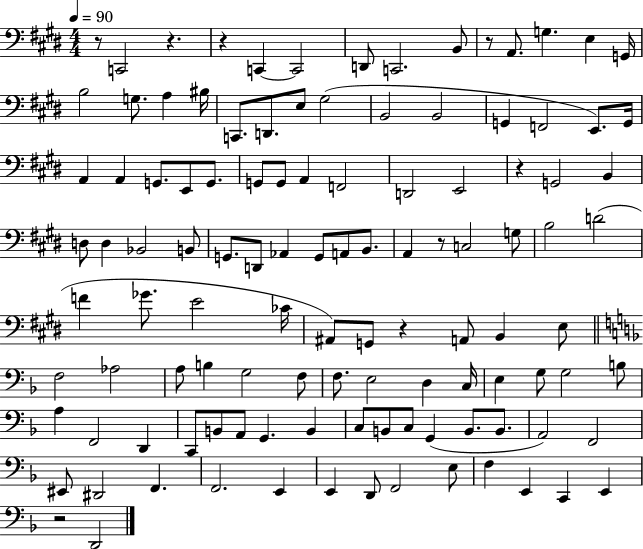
{
  \clef bass
  \numericTimeSignature
  \time 4/4
  \key e \major
  \tempo 4 = 90
  r8 c,2 r4. | r4 c,4~ c,2 | d,8 c,2. b,8 | r8 a,8. g4. e4 g,16 | \break b2 g8. a4 bis16 | c,8. d,8. e8 gis2( | b,2 b,2 | g,4 f,2 e,8.) g,16 | \break a,4 a,4 g,8. e,8 g,8. | g,8 g,8 a,4 f,2 | d,2 e,2 | r4 g,2 b,4 | \break d8 d4 bes,2 b,8 | g,8. d,8 aes,4 g,8 a,8 b,8. | a,4 r8 c2 g8 | b2 d'2( | \break f'4 ges'8. e'2 ces'16 | ais,8) g,8 r4 a,8 b,4 e8 | \bar "||" \break \key f \major f2 aes2 | a8 b4 g2 f8 | f8. e2 d4 c16 | e4 g8 g2 b8 | \break a4 f,2 d,4 | c,8 b,8 a,8 g,4. b,4 | c8 b,8 c8 g,4( b,8. b,8. | a,2) f,2 | \break eis,8 dis,2 f,4. | f,2. e,4 | e,4 d,8 f,2 e8 | f4 e,4 c,4 e,4 | \break r2 d,2 | \bar "|."
}